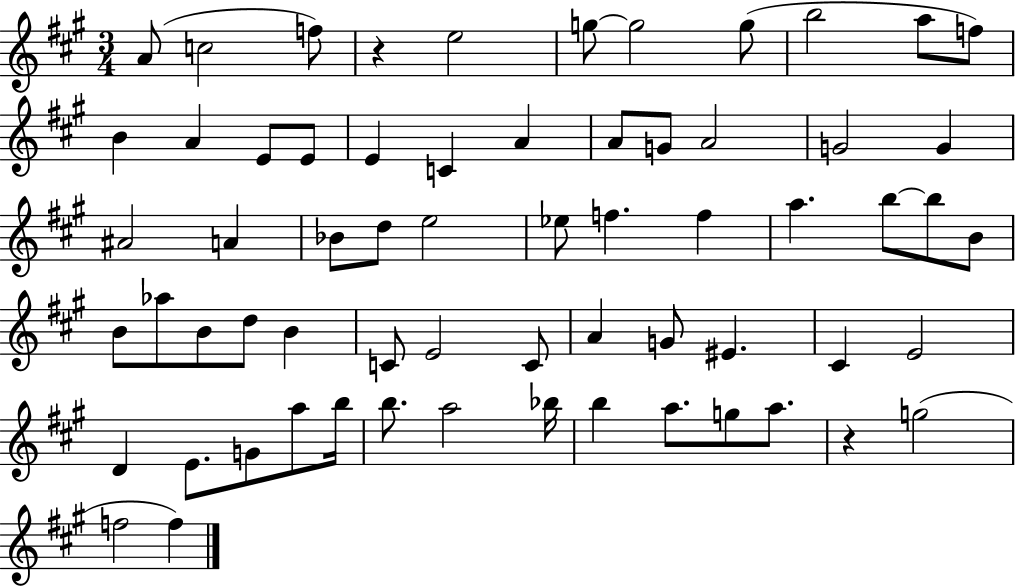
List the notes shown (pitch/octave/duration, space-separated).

A4/e C5/h F5/e R/q E5/h G5/e G5/h G5/e B5/h A5/e F5/e B4/q A4/q E4/e E4/e E4/q C4/q A4/q A4/e G4/e A4/h G4/h G4/q A#4/h A4/q Bb4/e D5/e E5/h Eb5/e F5/q. F5/q A5/q. B5/e B5/e B4/e B4/e Ab5/e B4/e D5/e B4/q C4/e E4/h C4/e A4/q G4/e E#4/q. C#4/q E4/h D4/q E4/e. G4/e A5/e B5/s B5/e. A5/h Bb5/s B5/q A5/e. G5/e A5/e. R/q G5/h F5/h F5/q